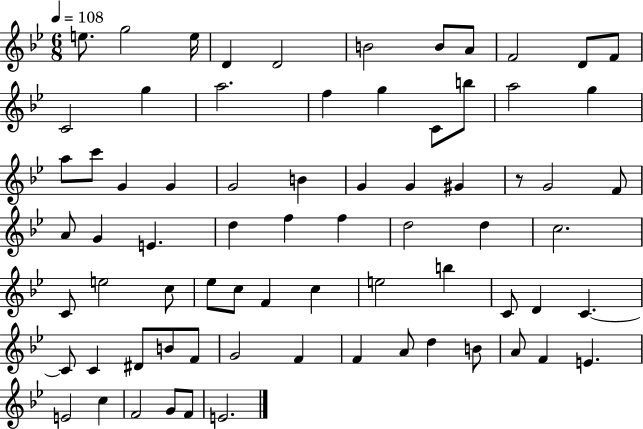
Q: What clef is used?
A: treble